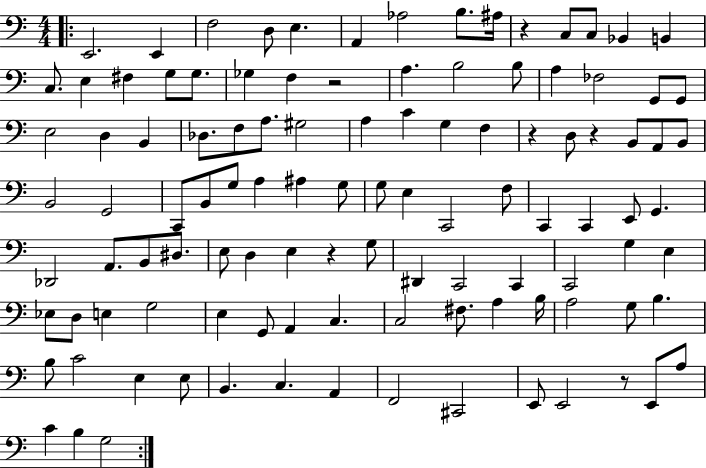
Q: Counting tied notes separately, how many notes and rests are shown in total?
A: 109